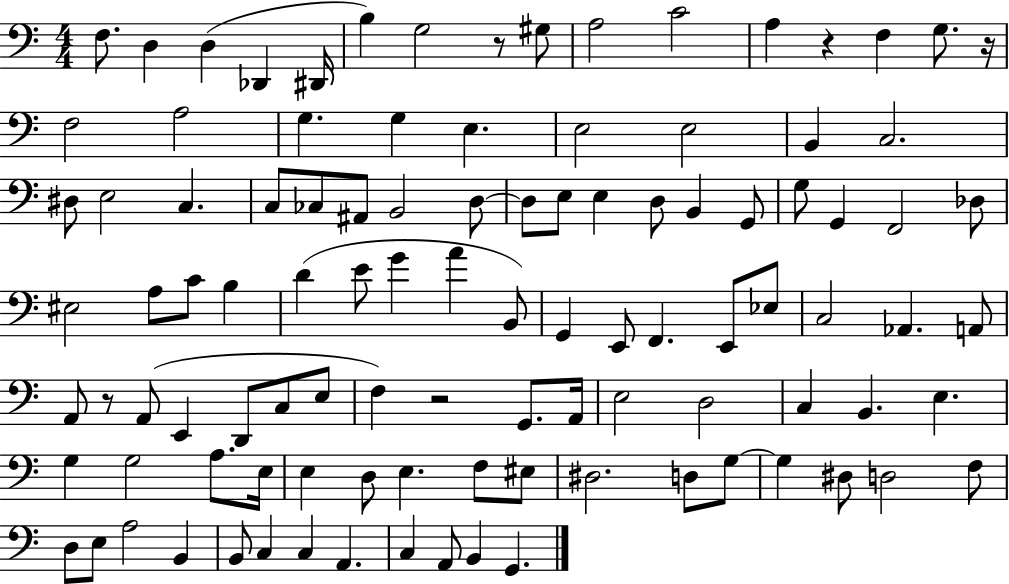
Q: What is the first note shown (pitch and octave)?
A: F3